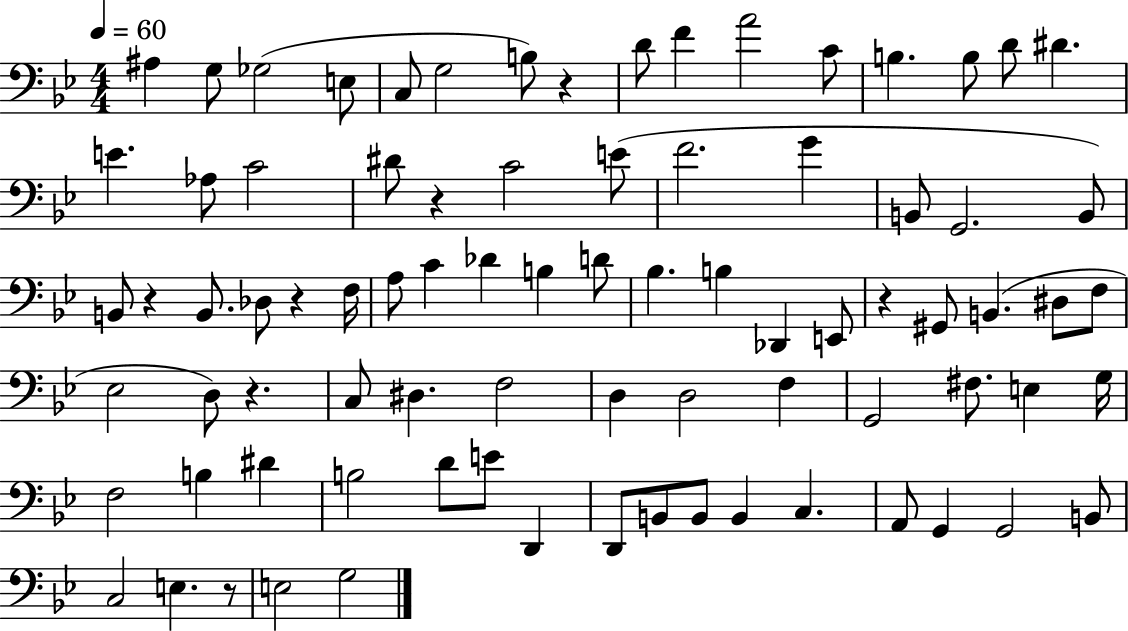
A#3/q G3/e Gb3/h E3/e C3/e G3/h B3/e R/q D4/e F4/q A4/h C4/e B3/q. B3/e D4/e D#4/q. E4/q. Ab3/e C4/h D#4/e R/q C4/h E4/e F4/h. G4/q B2/e G2/h. B2/e B2/e R/q B2/e. Db3/e R/q F3/s A3/e C4/q Db4/q B3/q D4/e Bb3/q. B3/q Db2/q E2/e R/q G#2/e B2/q. D#3/e F3/e Eb3/h D3/e R/q. C3/e D#3/q. F3/h D3/q D3/h F3/q G2/h F#3/e. E3/q G3/s F3/h B3/q D#4/q B3/h D4/e E4/e D2/q D2/e B2/e B2/e B2/q C3/q. A2/e G2/q G2/h B2/e C3/h E3/q. R/e E3/h G3/h